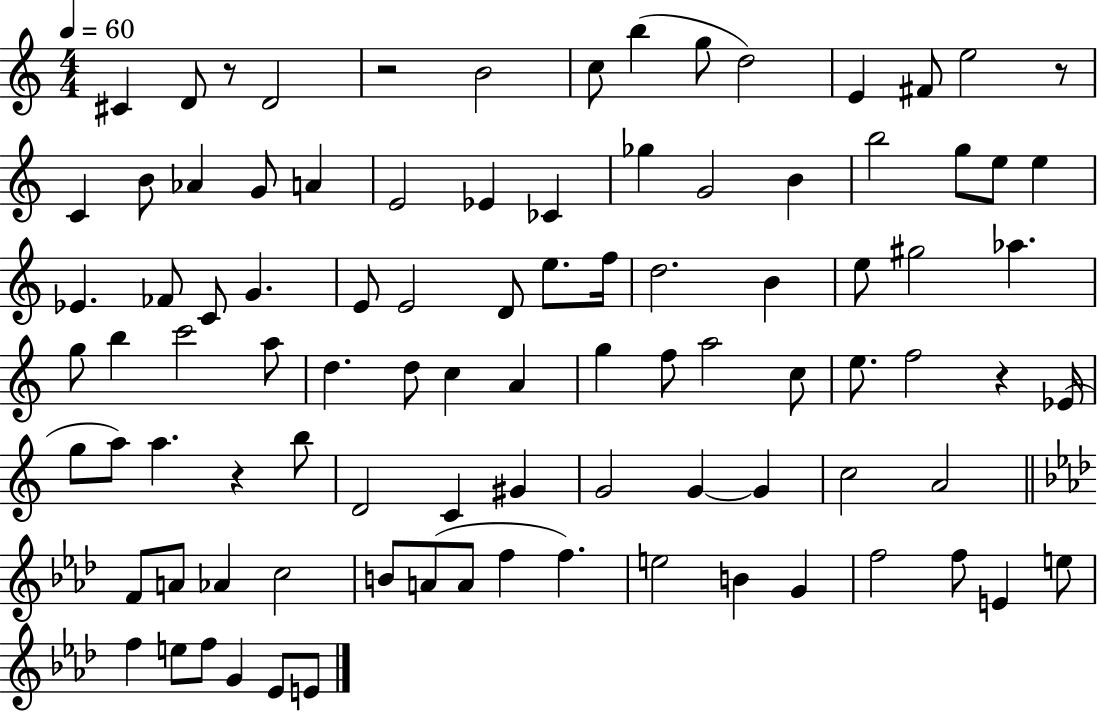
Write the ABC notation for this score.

X:1
T:
M:4/4
L:1/8
Q:1/4=60
K:C
^C2 D z D4 | z4 B4 | c (b2 g d4) | E2 ^F e4 z |
C2 B _A2 G =A2 | E4 _E2 _C2 | _g2 =G4 B2 | b4 g e e2 |
_E3 _F C G3 | E E4 D e3/2 f/2 | d6 B2 | e ^g4 _a3 |
g b2 c'4 a | d3 d c2 A2 | g2 f a4 c | e3/2 f4 z2 (_E/2 |
g a) a3 z2 b | D4 C2 ^G2 | G4 G2- G2 | c4 A4 ||
K:Fm
F =A _A2 c4 | =B (=A =A f2 f3) | =e4 =B2 G2 | f4 f =E2 =e |
f2 =e f G2 _E =E |]